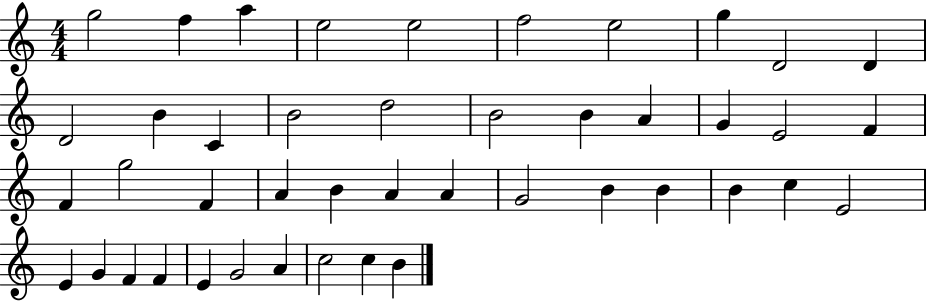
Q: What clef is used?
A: treble